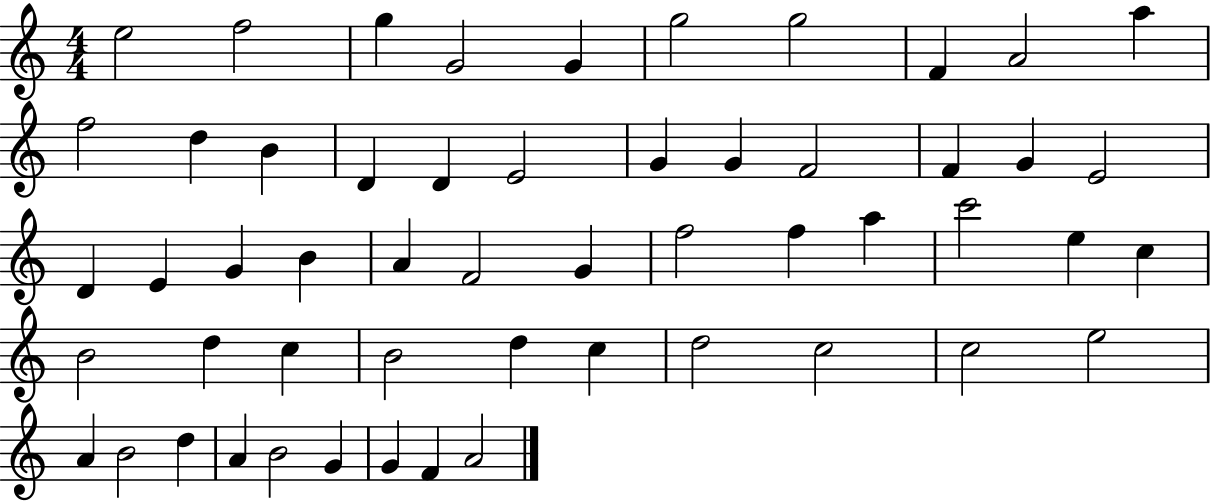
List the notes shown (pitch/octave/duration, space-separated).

E5/h F5/h G5/q G4/h G4/q G5/h G5/h F4/q A4/h A5/q F5/h D5/q B4/q D4/q D4/q E4/h G4/q G4/q F4/h F4/q G4/q E4/h D4/q E4/q G4/q B4/q A4/q F4/h G4/q F5/h F5/q A5/q C6/h E5/q C5/q B4/h D5/q C5/q B4/h D5/q C5/q D5/h C5/h C5/h E5/h A4/q B4/h D5/q A4/q B4/h G4/q G4/q F4/q A4/h